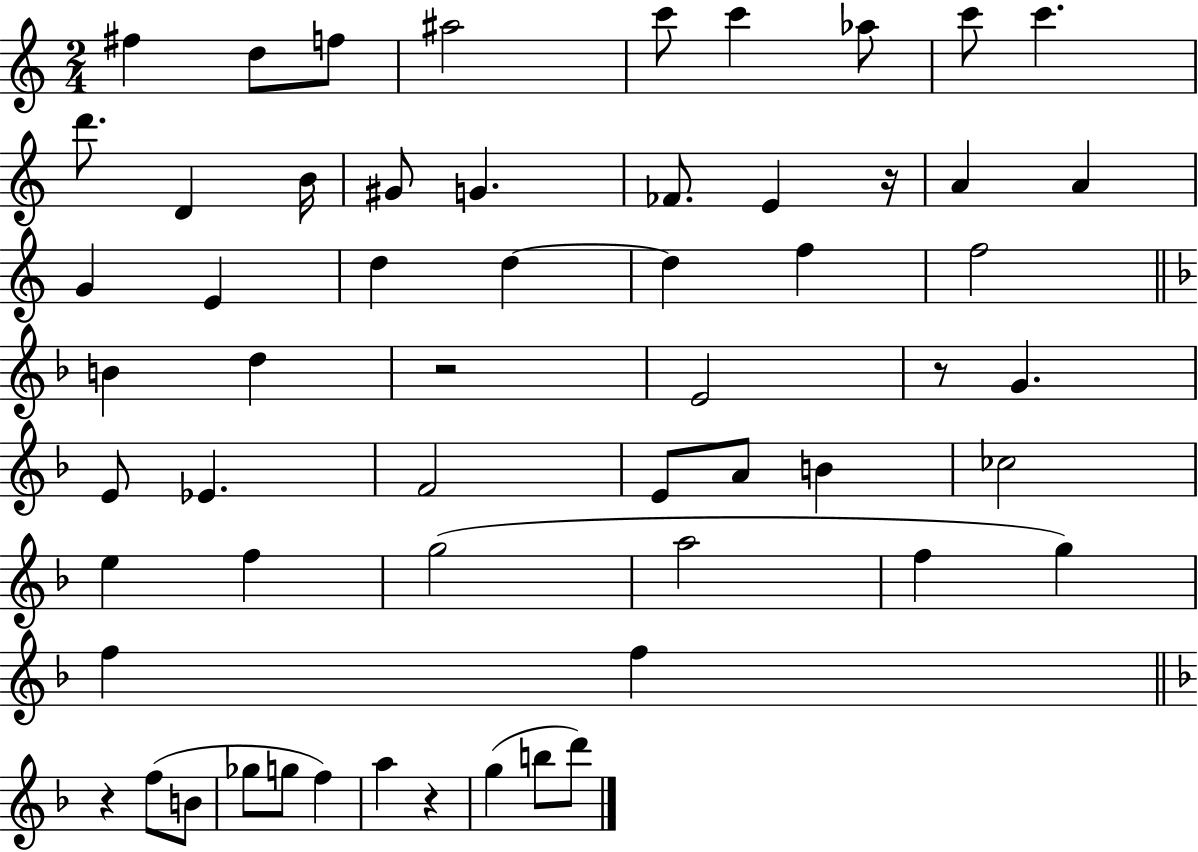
{
  \clef treble
  \numericTimeSignature
  \time 2/4
  \key c \major
  fis''4 d''8 f''8 | ais''2 | c'''8 c'''4 aes''8 | c'''8 c'''4. | \break d'''8. d'4 b'16 | gis'8 g'4. | fes'8. e'4 r16 | a'4 a'4 | \break g'4 e'4 | d''4 d''4~ | d''4 f''4 | f''2 | \break \bar "||" \break \key f \major b'4 d''4 | r2 | e'2 | r8 g'4. | \break e'8 ees'4. | f'2 | e'8 a'8 b'4 | ces''2 | \break e''4 f''4 | g''2( | a''2 | f''4 g''4) | \break f''4 f''4 | \bar "||" \break \key d \minor r4 f''8( b'8 | ges''8 g''8 f''4) | a''4 r4 | g''4( b''8 d'''8) | \break \bar "|."
}